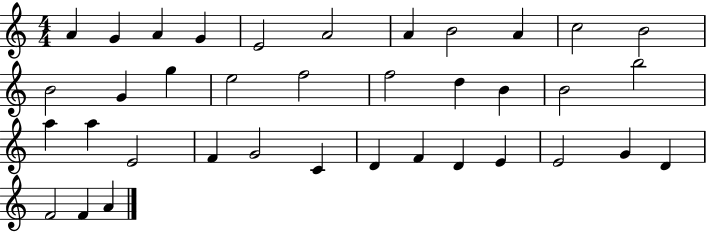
X:1
T:
M:4/4
L:1/8
K:C
A2 G2 A2 G2 | E4 A4 | A2 B4 A2 | c4 B4 |
B4 G2 g2 | e4 f4 | f4 d2 B2 | B4 b4 |
a2 a2 E4 | F2 G4 C2 | D2 F2 D2 E2 | E4 G2 D2 |
F4 F2 A2 |]